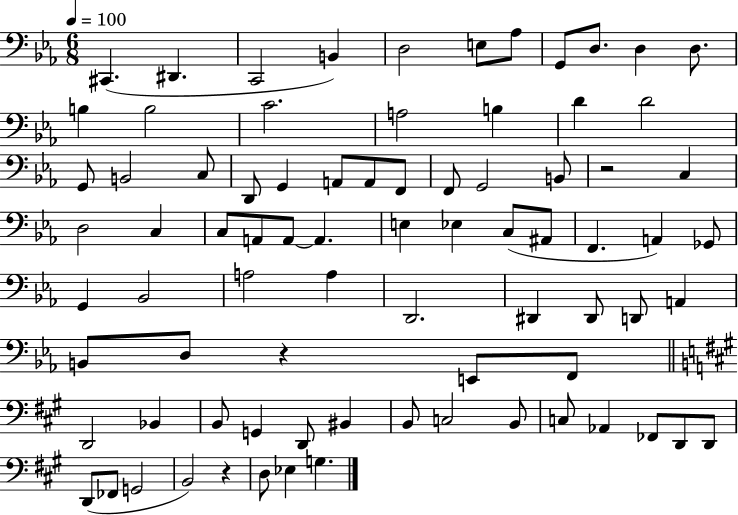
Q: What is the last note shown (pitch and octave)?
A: G3